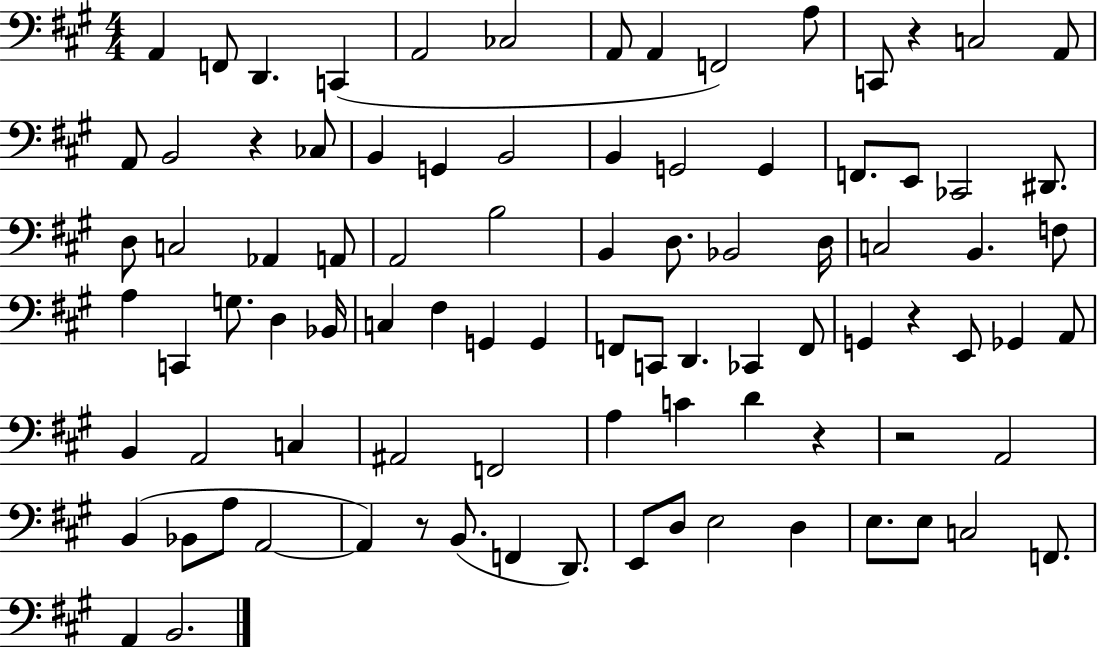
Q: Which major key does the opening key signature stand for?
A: A major